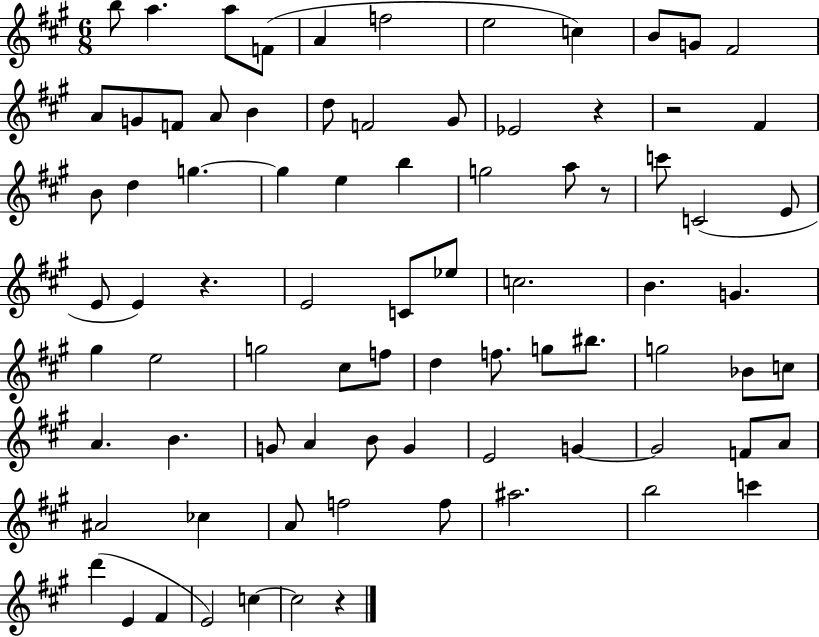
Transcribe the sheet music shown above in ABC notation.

X:1
T:
M:6/8
L:1/8
K:A
b a3 a (=F | A2 =f4 | e4 =c2) | B =G F4 |
A =G =F A B2 | d =F4 G | _E4 z2 | z4 F2 |
B d2 =g3- | =g2 e2 b2 | =g4 a z | =c' (=C4 E |
E E2) z3 | E4 =C _e | =c6 | B3 =G3 |
g2 e4 | =g4 c =f | d2 =f3/2 =g ^b3/2 | =g4 _B =c |
A3 B3 | =G A2 B =G2 | E4 =G2- | =G4 =F A |
^A4 _c2 | A =f4 =f | ^a6 | b4 =c'2 |
(d'2 E2 F2 | E4) =c2- | =c4 z2 |]